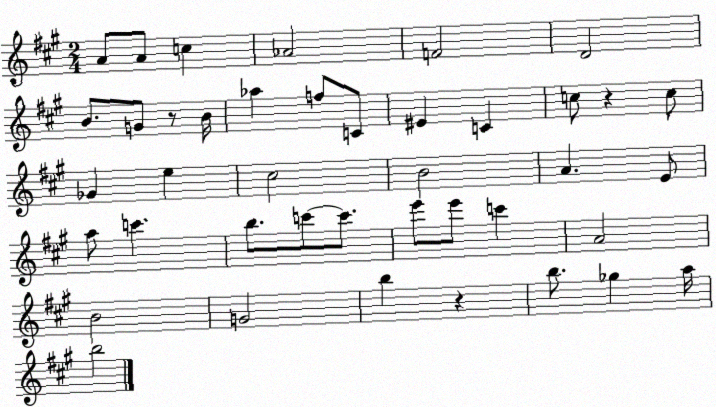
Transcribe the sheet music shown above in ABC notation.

X:1
T:
M:2/4
L:1/8
K:A
A A =c2 | _A4 | =F4 | D4 |
B3/2 =G z B/2 | _a2 =f =C | ^E2 =C2 | =c z2 =c |
_G2 e2 | c4 | B4 | A3 E |
a =c'3 | b3/2 =c'- =c'3/2 | e' e' =c'2 | A4 |
B4 | =G4 | b2 z2 | b3/2 _g2 a/2 |
b4 |]